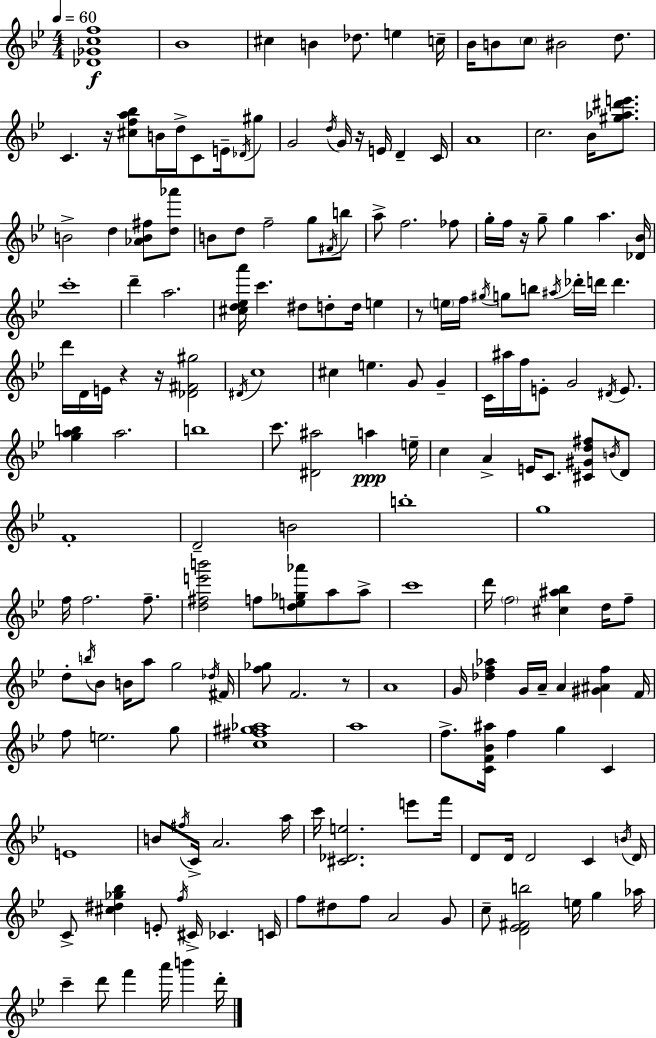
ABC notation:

X:1
T:
M:4/4
L:1/8
Q:1/4=60
K:Gm
!f![_D_Gcf]8 | B8 | ^c2 =B2 _d3/2 =e2 !tenuto!=c/2 | B/2 =B c ^B4 d3/2 |
C3 z/2 [^cfab] =B/2 !accent!d/2 =C !tenuto!=E/2 {/_D/2} ^g | G4 {/d/2} G/2 z/2 =E/2 !tenuto!D2 C/2 | A8 | c6 B/2 [^g_a^d'=e']3/2 |
!accent!=B4 d2 [_A=B^f] [d_a'] | =B d !tenuto!f4 g {/^F/2} =b | !accent!a f6 _f | .g/2 f/2 z/2 !tenuto!g g2 a3 [_DB]/2 |
.c'8 | !tenuto!d'2 a6 | [^cdea']/2 =c'3 ^d .=d =d/2 =e2 | z =e/2 f/2 {/^g/2} =g =b {/^a/2} ._d'/2 =d'/2 =d'3 |
d'/2 D/2 =E/2 z2 z/2 [_D^F^g]4 | {/^D/2} c8 | ^c2 =e3 G !tenuto!G2 | C/2 ^a/2 f/2 .=E G4 {/^D/2} =E3/2 |
[ga=b]2 a6 | =b8 | c'3/2 [^D^a]4 !ppp!=a2 !tenuto!=e/2 | c2 !accent!A2 =E/2 C3/2 [^C^Gd^f] {/=B/2} D |
.F8 | !tenuto!D4 =B4 | .=b8 | g8 |
f/2 f6 !tenuto!f3/2 | [d^f=e'=b']4 =f [d=e_g_a'] =a !accent!=a | c'8 | d'/2 f4 [^c^ab]2 d/2 !tenuto!f |
.d {/=b/2} _B =B/2 a g4 {/_d/2} ^F/2 | [f_g] F6 z | A8 | G/2 [_df_a]2 G/2 !tenuto!=A/2 =A2 [^G^Af]2 F/2 |
f =e6 g | [c^f^g_a]8 | a8 | !accent!f3/2 [CFB^a]/2 f2 g2 C2 |
=E8 | =B {/^f/2} !accent!C/2 A6 a/2 | c'/2 [^C_D=e]6 =e' f'/2 | D D/2 D4 C2 {/=B/2} D/2 |
!accent!C [^c^d_gb]2 .=E {/f/2} !accent!^C/2 _C3 =C/2 | f ^d f A4 G | !tenuto!c [DE^F=b]4 =e/2 g2 _a/2 | !tenuto!c'2 d' f'2 a'/2 =b'2 .d'/2 |]